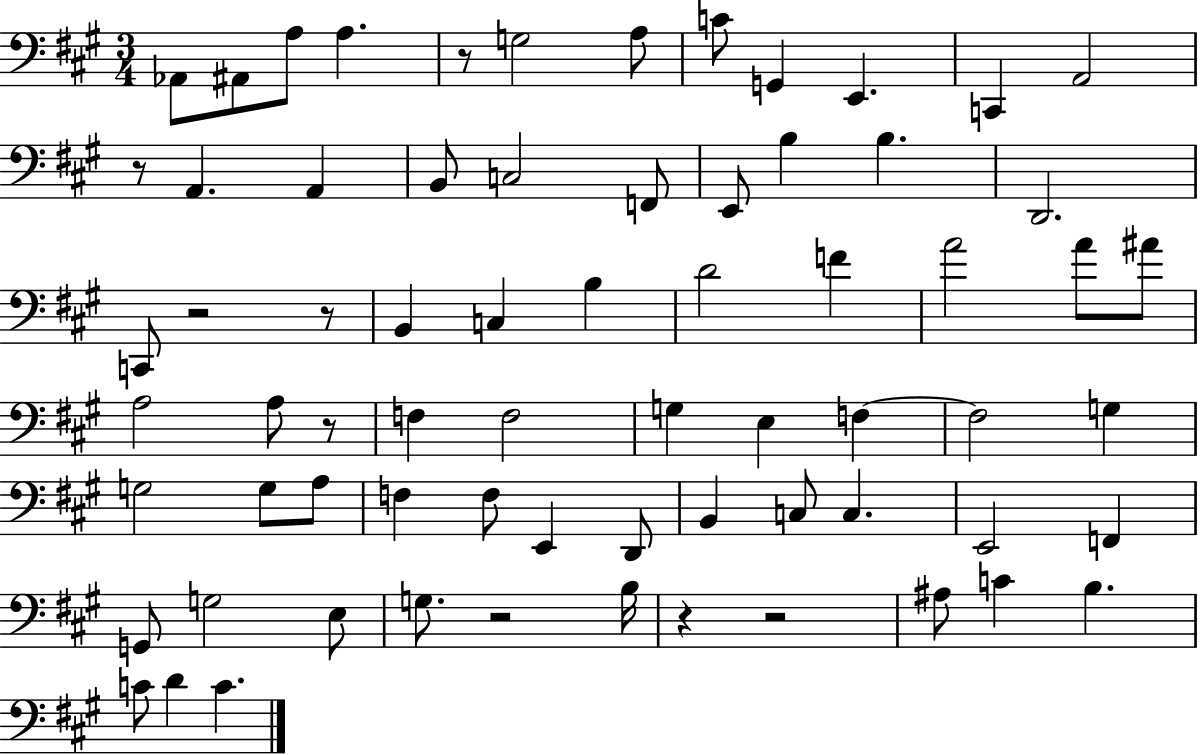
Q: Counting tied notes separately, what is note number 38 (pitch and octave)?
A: G3